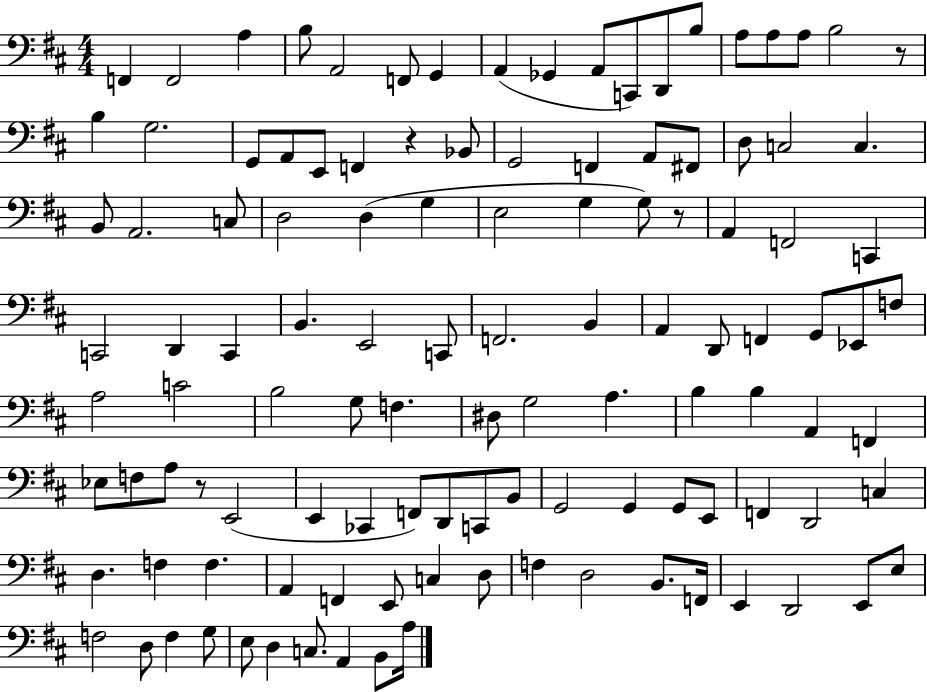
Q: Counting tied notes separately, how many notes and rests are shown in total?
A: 116